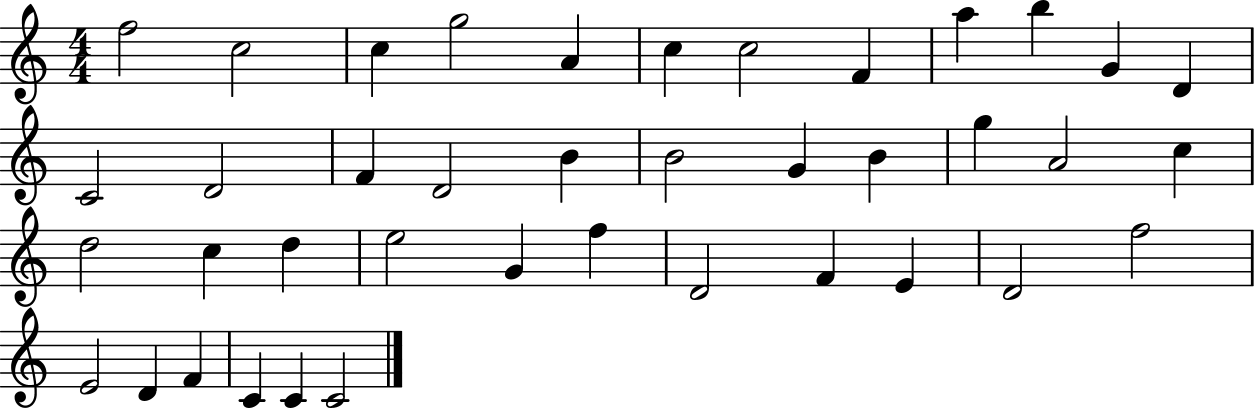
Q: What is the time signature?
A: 4/4